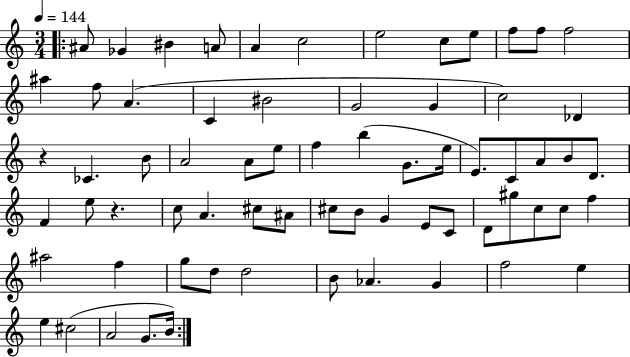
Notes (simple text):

A#4/e Gb4/q B#4/q A4/e A4/q C5/h E5/h C5/e E5/e F5/e F5/e F5/h A#5/q F5/e A4/q. C4/q B#4/h G4/h G4/q C5/h Db4/q R/q Cb4/q. B4/e A4/h A4/e E5/e F5/q B5/q G4/e. E5/s E4/e. C4/e A4/e B4/e D4/e. F4/q E5/e R/q. C5/e A4/q. C#5/e A#4/e C#5/e B4/e G4/q E4/e C4/e D4/e G#5/e C5/e C5/e F5/q A#5/h F5/q G5/e D5/e D5/h B4/e Ab4/q. G4/q F5/h E5/q E5/q C#5/h A4/h G4/e. B4/s